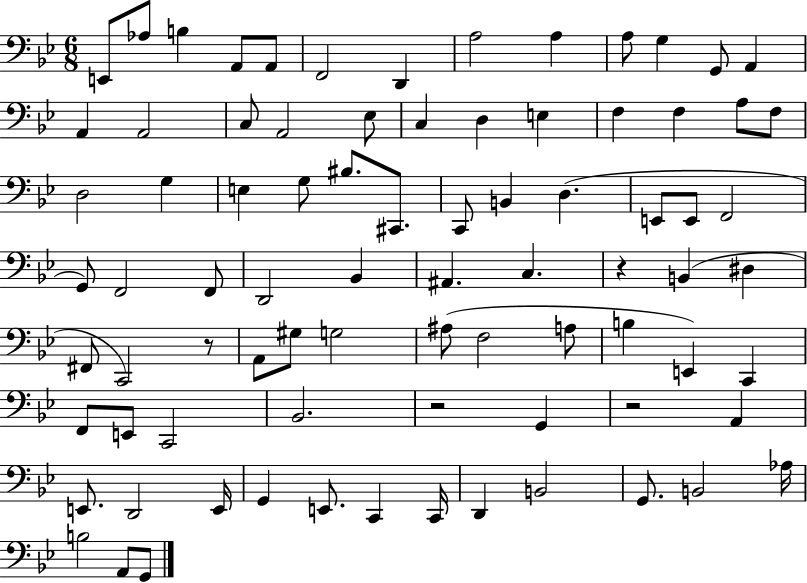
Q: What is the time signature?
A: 6/8